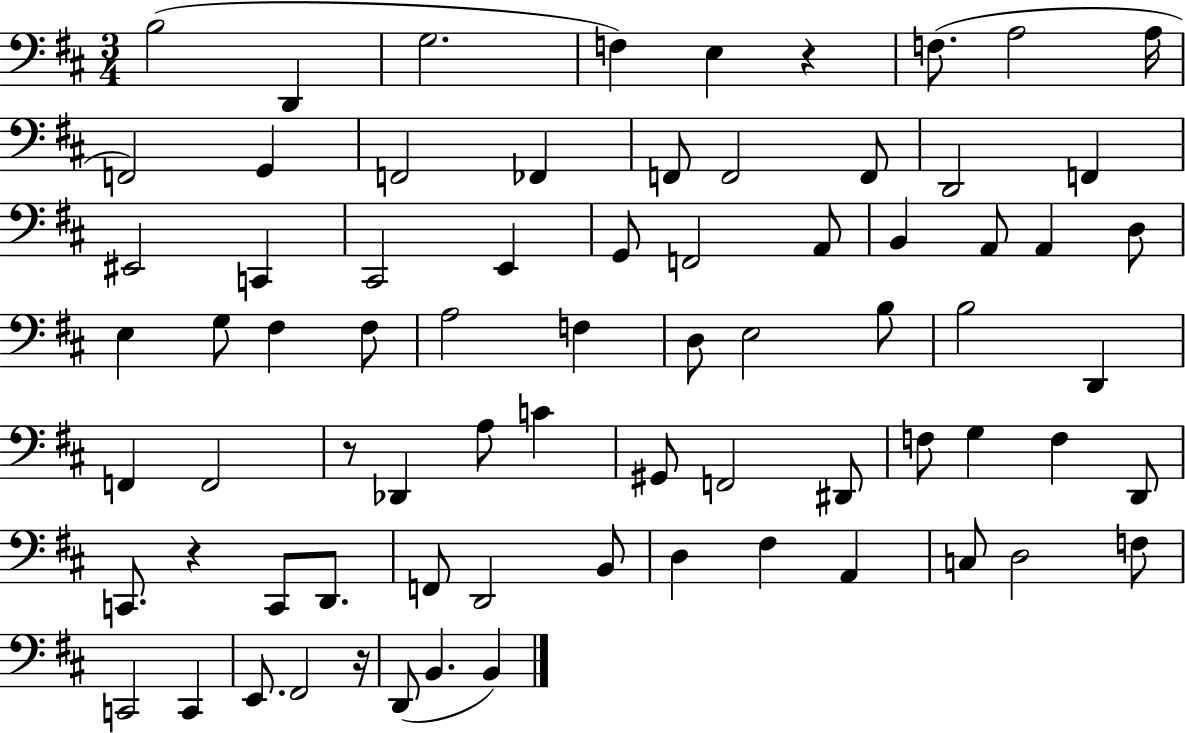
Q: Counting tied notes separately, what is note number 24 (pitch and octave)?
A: A2